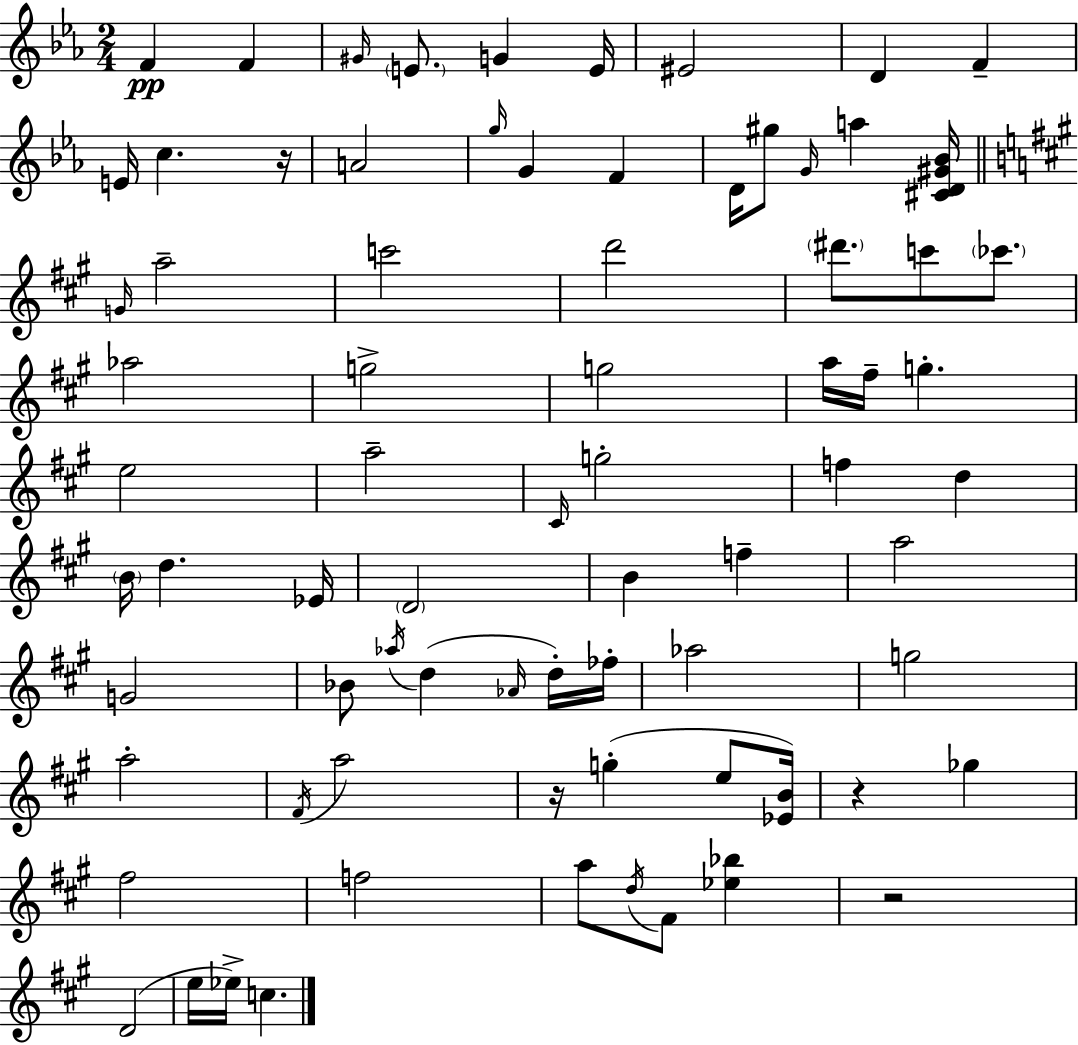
F4/q F4/q {G#4/s} E4/e. G4/q E4/s E#4/h D4/q F4/q E4/s C5/q. R/s A4/h {G5/s} G4/q F4/q D4/s G#5/e {G4/s} A5/q [C#4,D4,G#4,Bb4]/s {G4/s} A5/h C6/h D6/h D#6/e. C6/e Cb6/e. Ab5/h G5/h G5/h A5/s F#5/s G5/q. E5/h A5/h {C#4/s} G5/h F5/q D5/q B4/s D5/q. Eb4/s D4/h B4/q F5/q A5/h G4/h Bb4/e {Ab5/s} D5/q {Ab4/s} D5/s Fb5/s Ab5/h G5/h A5/h {F#4/s} A5/h R/s G5/q E5/e [Eb4,B4]/s R/q Gb5/q F#5/h F5/h A5/e {D5/s} F#4/e [Eb5,Bb5]/q R/h D4/h E5/s Eb5/s C5/q.